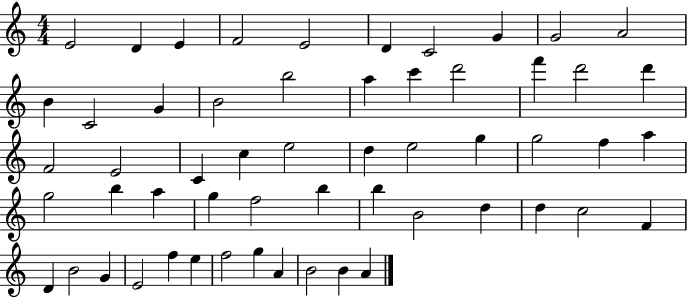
X:1
T:
M:4/4
L:1/8
K:C
E4 D2 E2 | F4 E4 | D2 C4 G2 | G4 A4 |
B2 C4 G2 | B4 b4 | a2 c'2 d'4 | f'2 d'4 d'2 |
F4 E4 | C2 c2 e4 | d2 e4 g2 | g4 f2 a2 |
g4 b2 a2 | g2 f4 b2 | b2 B4 d2 | d2 c4 F2 |
D2 B4 G2 | E4 f2 e2 | f4 g2 A2 | B4 B2 A2 |]